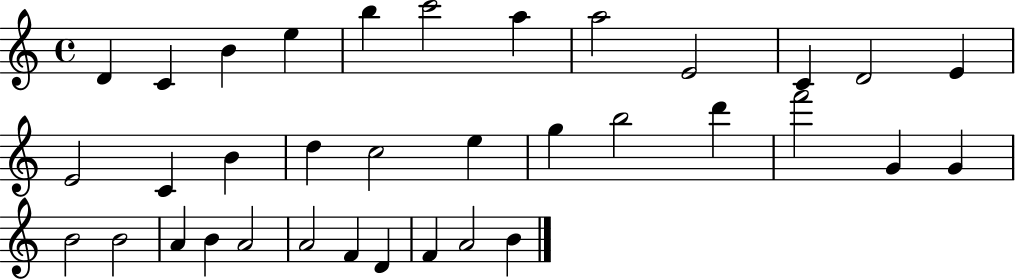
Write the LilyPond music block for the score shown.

{
  \clef treble
  \time 4/4
  \defaultTimeSignature
  \key c \major
  d'4 c'4 b'4 e''4 | b''4 c'''2 a''4 | a''2 e'2 | c'4 d'2 e'4 | \break e'2 c'4 b'4 | d''4 c''2 e''4 | g''4 b''2 d'''4 | f'''2 g'4 g'4 | \break b'2 b'2 | a'4 b'4 a'2 | a'2 f'4 d'4 | f'4 a'2 b'4 | \break \bar "|."
}